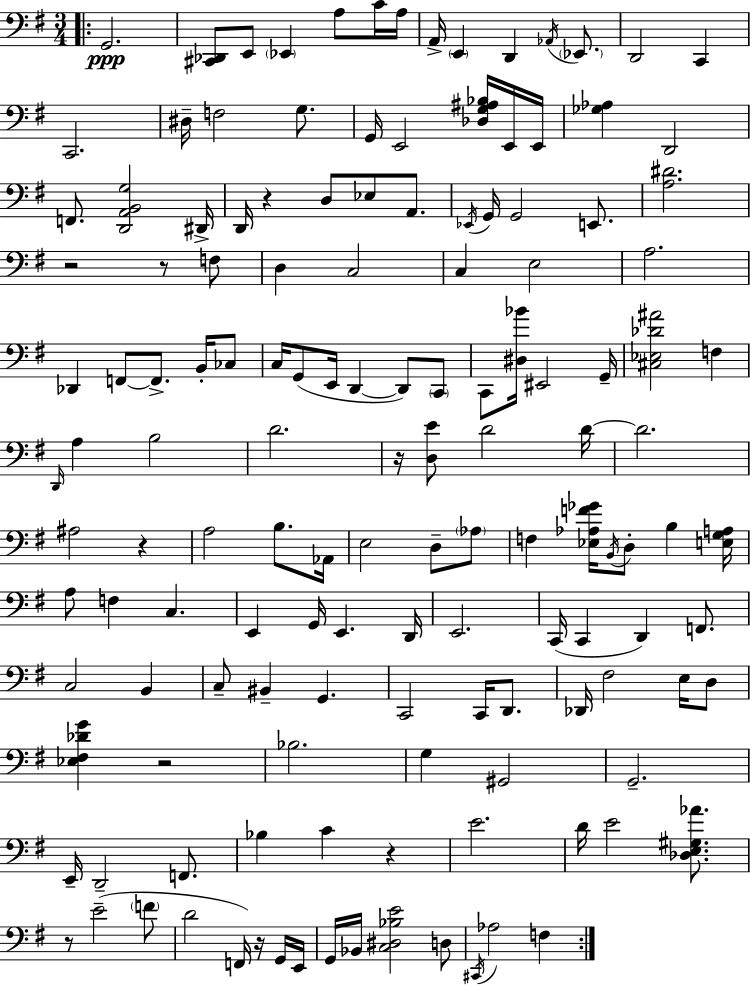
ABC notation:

X:1
T:
M:3/4
L:1/8
K:G clef=bass
|: !ppp!G,,6 | [^C,,_D,,] E,, _E,,2 A, =C/2 A,/2 | !accent!A,,/2 E,,2 D,,2 {/_A,,/2} _E,,3/2 | D,,4 C,,2 |
C,,6 | !tenuto!^D,/2 =F,4 G,3/2 | G,,/2 E,,4 [_D,G,^A,_B,]/2 E,,/2 E,,/2 | [_G,_A,]2 D,,4 |
=F,,3/2 [D,,A,,B,,G,]4 !accent!^D,,/2 | D,,/2 z2 D, _E, A,,3/2 | {/_E,,/2} G,,/2 G,,4 =E,,3/2 | [A,^D]6 |
z4 z =F, | D,2 C,4 | C,2 E,4 | A,6 |
_D,,2 =F,,- !accent!=F,,3/2 .B,,/2 _C, | C,/2 (G,, E,,/2 D,,2- D,,) C,, | C,, [^D,_B]/2 ^E,,4 !tenuto!G,,/2 | [^C,_E,_D^A]4 =F,2 |
{D,,/2} A,2 B,4 | D6 | z/2 [D,E] D4 D/2- | D6 |
^A,4 z2 | A,4 B,3/2 _A,,/2 | E,4 !tenuto!D, _A, | =F,2 [_E,_A,=F_G]/2 {/B,,/2} .D, B,2 [=E,=G,=A,]/2 |
A, =F,2 C,3 | E,,2 G,,/2 E,,3 D,,/2 | E,,6 | (C,,/2 C,,2 D,,2) =F,,3/2 |
C,4 B,,2 | !tenuto!C, !tenuto!^B,,2 G,,3 | C,,4 C,,/2 D,,3/2 | _D,,/2 F,4 E,/2 =D, |
[_E,F,_DG]2 z4 | _B,6 | G,2 ^G,,4 | !tenuto!G,,6 |
!tenuto!E,,/2 !tenuto!D,,4 =F,,3/2 | _B,2 C2 z2 | E6 | D/2 E4 [_D,E,^G,_A]3/2 |
z (!tenuto!E4 =F | D4 =F,,/2) z/2 G,,/2 E,,/2 | G,,/2 _B,,/2 [C,^D,_B,E]4 =D, | {/^C,,/2} _A,4 =F,2 :|